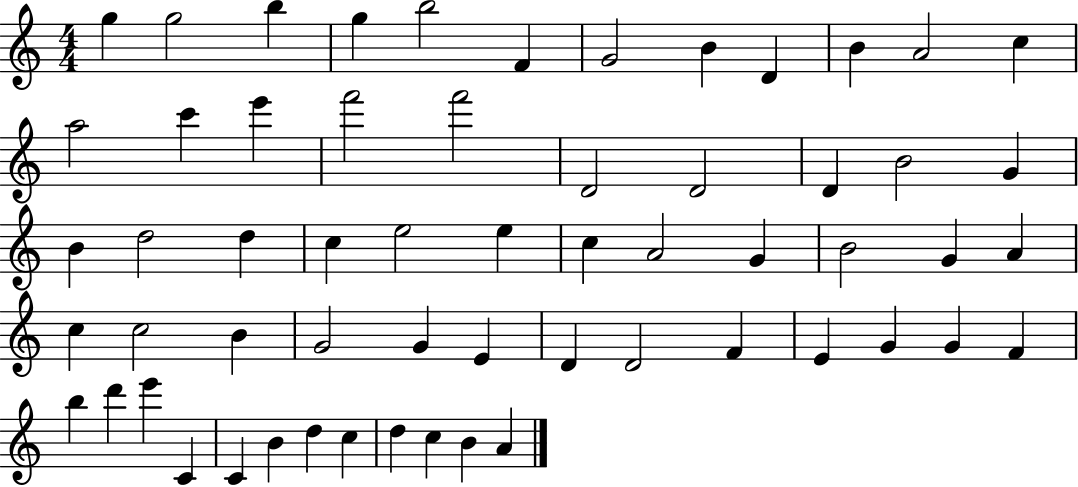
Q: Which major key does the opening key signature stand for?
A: C major